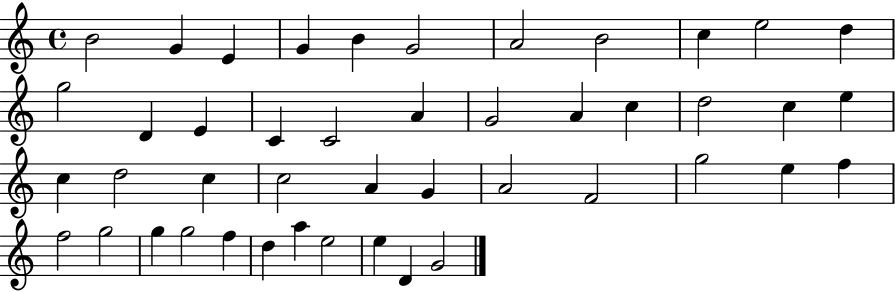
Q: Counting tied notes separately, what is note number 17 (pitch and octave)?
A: A4